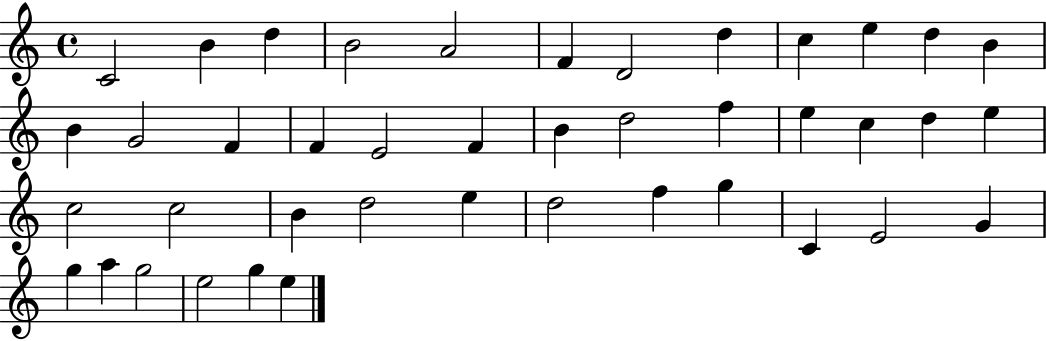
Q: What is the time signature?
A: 4/4